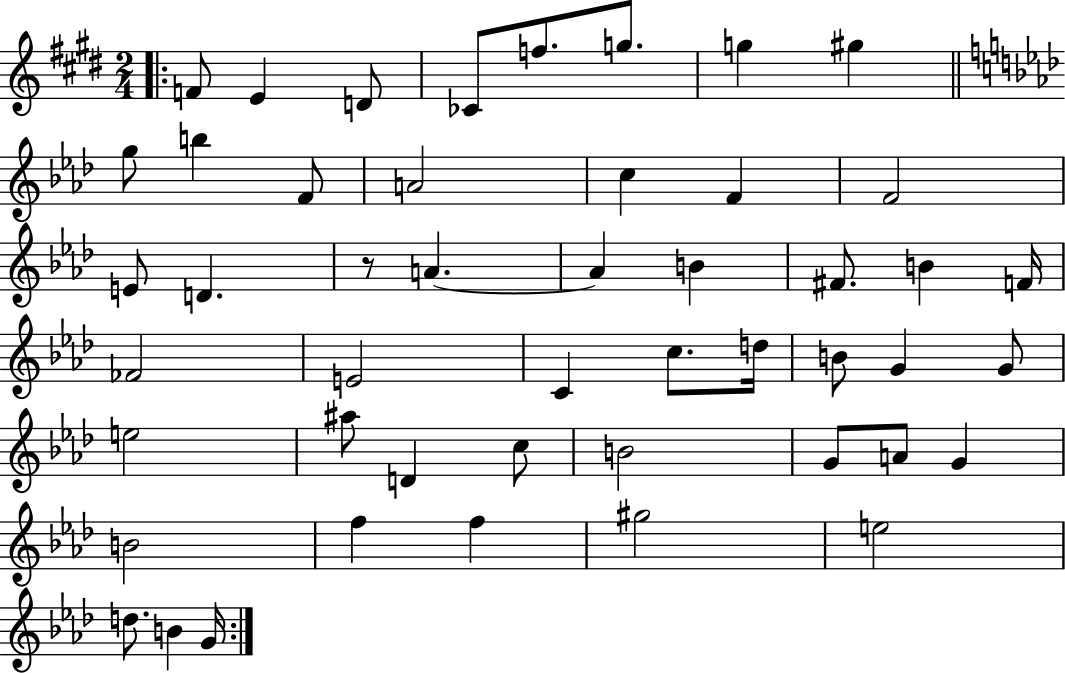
F4/e E4/q D4/e Cb4/e F5/e. G5/e. G5/q G#5/q G5/e B5/q F4/e A4/h C5/q F4/q F4/h E4/e D4/q. R/e A4/q. A4/q B4/q F#4/e. B4/q F4/s Fb4/h E4/h C4/q C5/e. D5/s B4/e G4/q G4/e E5/h A#5/e D4/q C5/e B4/h G4/e A4/e G4/q B4/h F5/q F5/q G#5/h E5/h D5/e. B4/q G4/s